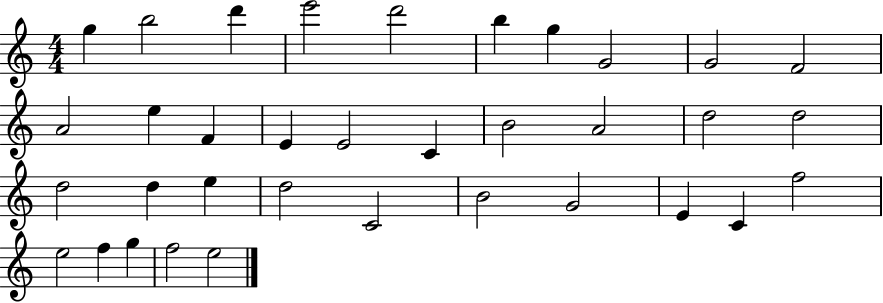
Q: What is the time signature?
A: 4/4